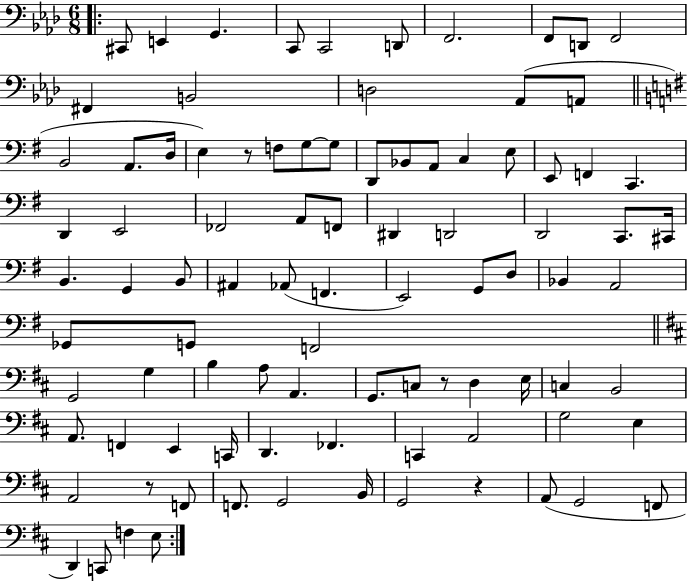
X:1
T:
M:6/8
L:1/8
K:Ab clef=bass
|: ^C,, =E,,2 G,,3 | C,, C,,4 =D,, | F,,6 | F,, =D,, F,,4 |
^F,,2 =B,,4 | =D,4 (A,, =A,, ||
K:G clef=bass
B,,4 A,,3/2 D,/2 | E,2) z =F, G,- G, | D,, _B,, A,, C,2 E, | E,, =F,,2 C,,3 |
D,,2 E,,4 | _F,,4 A,, =F,, | ^D,,2 =D,,4 | D,,4 C,,3/2 ^C,,/2 |
B,,3 G,,2 B,, | ^A,,2 (_A,, =F,,3 | E,,4) G,, D, | _B,,2 A,,4 |
_G,, =G,, =F,,4 ||
K:Bm clef=bass
G,,4 G,2 | B,2 A, A,,3 | G,,3/2 =C, z D,2 E,/2 | =C,2 B,,4 |
A,,3/2 =F,,2 E,,2 =C,,/2 | D,,3 _F,,3 | =C,,2 A,,4 | G,4 E,2 |
A,,4 z =F,, | =F,,3/2 G,,4 B,,/2 | G,,4 z2 | (A,, G,,4 =F,, |
D,,2) =C,, =F,2 E, :|